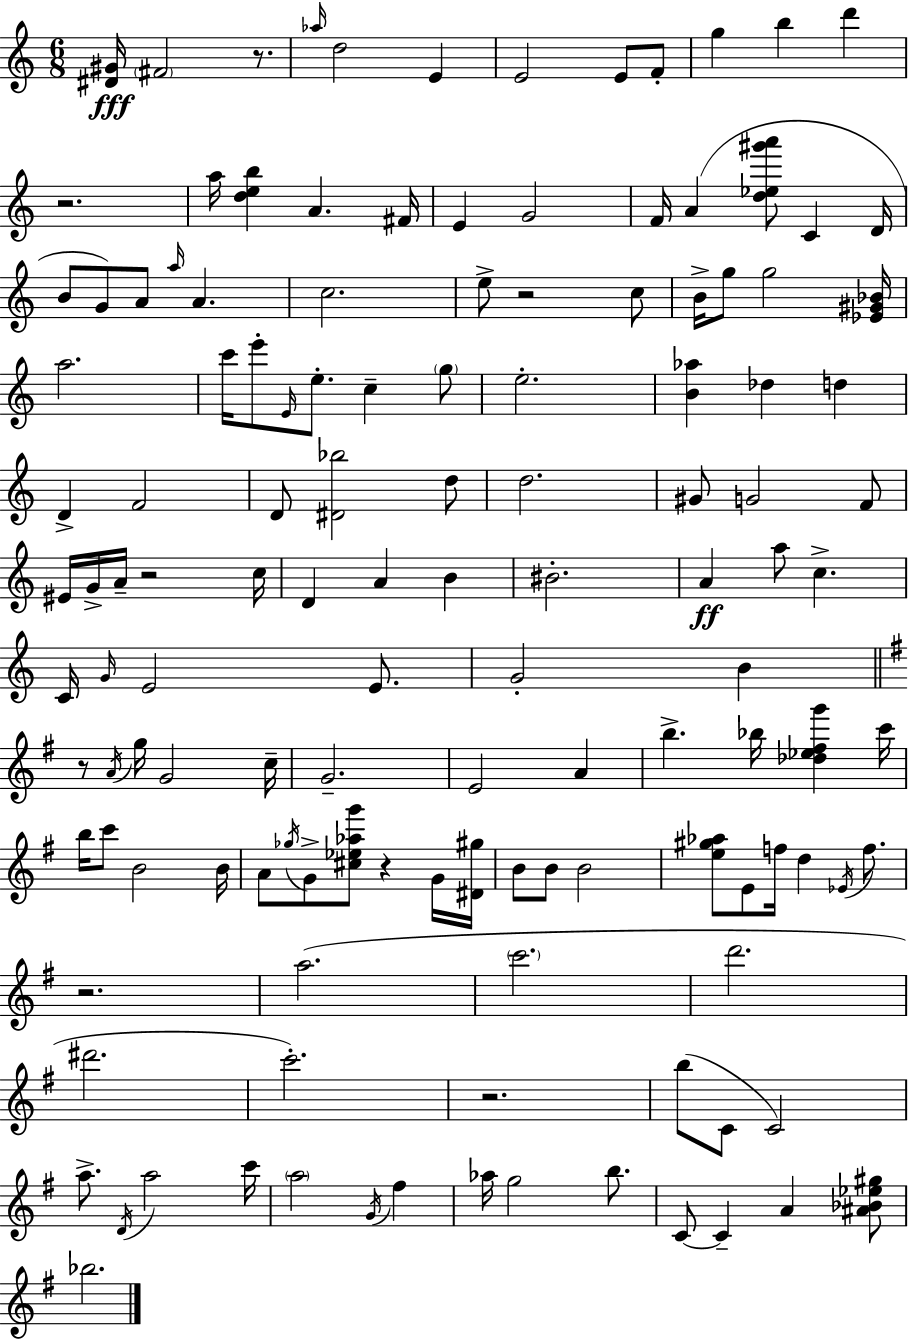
{
  \clef treble
  \numericTimeSignature
  \time 6/8
  \key c \major
  <dis' gis'>16\fff \parenthesize fis'2 r8. | \grace { aes''16 } d''2 e'4 | e'2 e'8 f'8-. | g''4 b''4 d'''4 | \break r2. | a''16 <d'' e'' b''>4 a'4. fis'16 | e'4 g'2 | f'16 a'4( <d'' ees'' gis''' a'''>8 c'4 d'16 | \break b'8 g'8) a'8 \grace { a''16 } a'4. | c''2. | e''8-> r2 c''8 | b'16-> g''8 g''2 <ees' gis' bes'>16 | \break a''2. | c'''16 e'''8-. \grace { e'16 } e''8.-. c''4-- \parenthesize g''8 | e''2.-. | <b' aes''>4 des''4 d''4 | \break d'4-> f'2 | d'8 <dis' bes''>2 d''8 | d''2. | gis'8 g'2 f'8 | \break eis'16 g'16-> a'16-- r2 c''16 | d'4 a'4 b'4 | bis'2.-. | a'4\ff a''8 c''4.-> | \break c'16 \grace { g'16 } e'2 e'8. | g'2-. b'4 | \bar "||" \break \key g \major r8 \acciaccatura { a'16 } g''16 g'2 c''16-- | g'2.-- | e'2 a'4 | b''4.-> bes''16 <des'' ees'' fis'' g'''>4 c'''16 | \break b''16 c'''8 b'2 b'16 | a'8 \acciaccatura { ges''16 } g'8-> <cis'' ees'' aes'' g'''>8 r4 g'16 <dis' gis''>16 | b'8 b'8 b'2 | <e'' gis'' aes''>8 e'8 f''16 d''4 \acciaccatura { ees'16 } f''8. | \break r2. | a''2.( | \parenthesize c'''2. | d'''2. | \break dis'''2. | c'''2.-.) | r2. | b''8( c'8 c'2) | \break a''8.-> \acciaccatura { d'16 } a''2 c'''16 | \parenthesize a''2 \acciaccatura { g'16 } fis''4 | aes''16 g''2 b''8. | c'8~ c'4-- a'4 <ais' bes' ees'' gis''>8 | \break bes''2. | \bar "|."
}